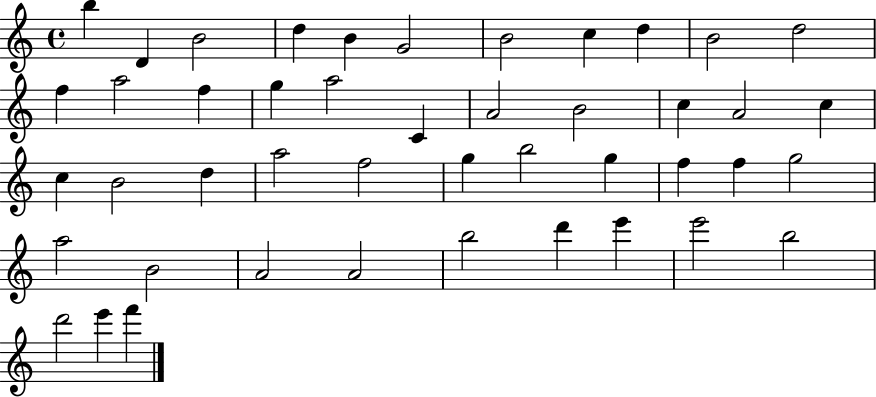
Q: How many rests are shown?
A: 0